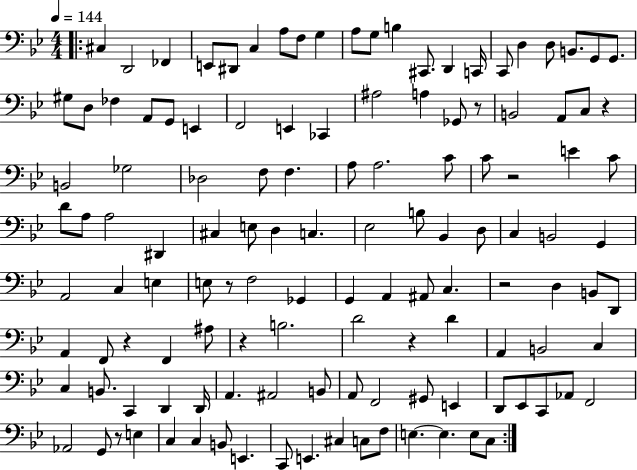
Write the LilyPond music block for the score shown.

{
  \clef bass
  \numericTimeSignature
  \time 4/4
  \key bes \major
  \tempo 4 = 144
  \repeat volta 2 { \bar ".|:" cis4 d,2 fes,4 | e,8 dis,8 c4 a8 f8 g4 | a8 g8 b4 cis,8. d,4 c,16 | c,8 d4 d8 b,8. g,8 g,8. | \break gis8 d8 fes4 a,8 g,8 e,4 | f,2 e,4 ces,4 | ais2 a4 ges,8 r8 | b,2 a,8 c8 r4 | \break b,2 ges2 | des2 f8 f4. | a8 a2. c'8 | c'8 r2 e'4 c'8 | \break d'8 a8 a2 dis,4 | cis4 e8 d4 c4. | ees2 b8 bes,4 d8 | c4 b,2 g,4 | \break a,2 c4 e4 | e8 r8 f2 ges,4 | g,4 a,4 ais,8 c4. | r2 d4 b,8 d,8 | \break a,4 f,8 r4 f,4 ais8 | r4 b2. | d'2 r4 d'4 | a,4 b,2 c4 | \break c4 b,8. c,4 d,4 d,16 | a,4. ais,2 b,8 | a,8 f,2 gis,8 e,4 | d,8 ees,8 c,8 aes,8 f,2 | \break aes,2 g,8 r8 e4 | c4 c4 b,8 e,4. | c,8 e,4. cis4 c8 f8 | e4.~ e4. e8 c8 | \break }
}